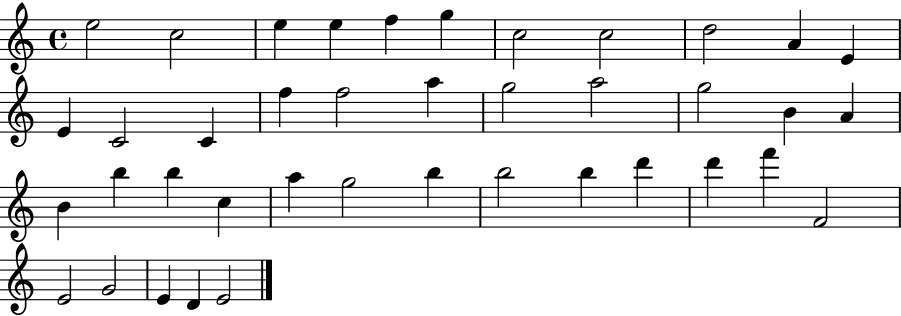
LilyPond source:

{
  \clef treble
  \time 4/4
  \defaultTimeSignature
  \key c \major
  e''2 c''2 | e''4 e''4 f''4 g''4 | c''2 c''2 | d''2 a'4 e'4 | \break e'4 c'2 c'4 | f''4 f''2 a''4 | g''2 a''2 | g''2 b'4 a'4 | \break b'4 b''4 b''4 c''4 | a''4 g''2 b''4 | b''2 b''4 d'''4 | d'''4 f'''4 f'2 | \break e'2 g'2 | e'4 d'4 e'2 | \bar "|."
}